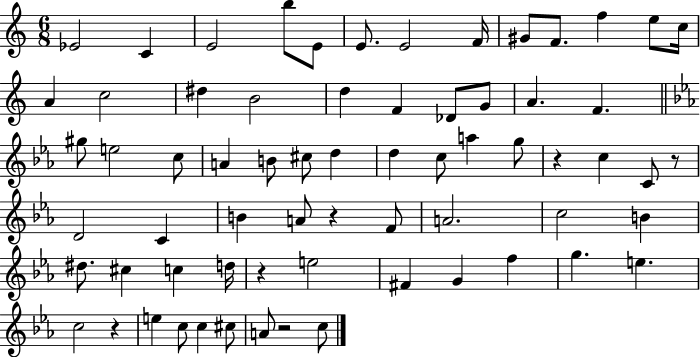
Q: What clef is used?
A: treble